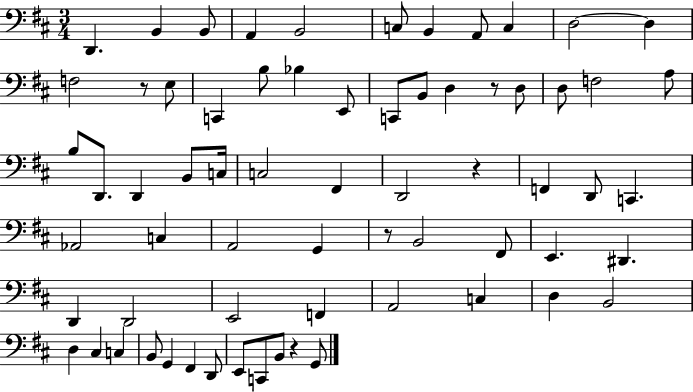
X:1
T:
M:3/4
L:1/8
K:D clef=bass
D,,3 B,,2 B,, | A,,2 B,,4 | =C, B,,2 A,, =C,2 | D,4- D,2 |
=F,4 z E, | =C,,2 B, _B,2 E,, | =C,, B,, D,2 z D, | D, =F,4 A, |
B, D,,3/2 D,,2 B,, =C,/2 | =C,4 F,,2 | D,,4 z2 | =F,,2 D,, =C,,3 |
_A,,4 =C,2 | A,,4 G,,2 | z B,,4 F,, | E,,3 ^D,,3 |
D,,2 D,,4 | E,,4 =F,,2 | A,,4 =C,2 | D,2 B,,4 |
D,2 C,2 =C,2 | B,, G,,2 F,,2 D,, | E,, =C,, B,, z2 G,, |]